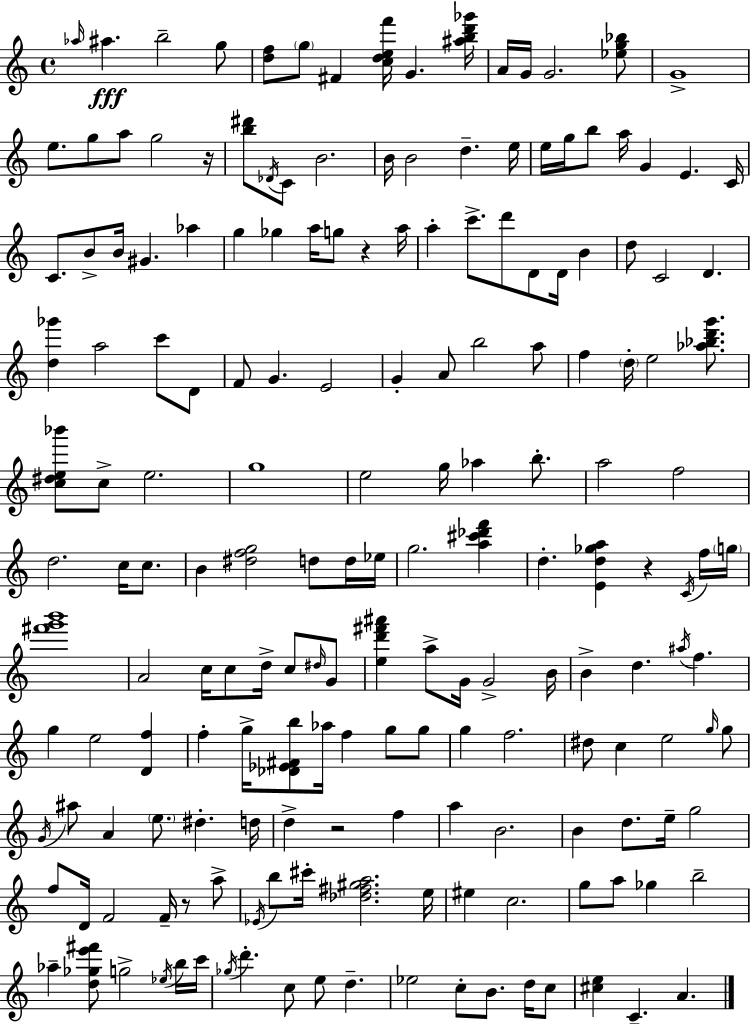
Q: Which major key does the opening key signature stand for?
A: C major